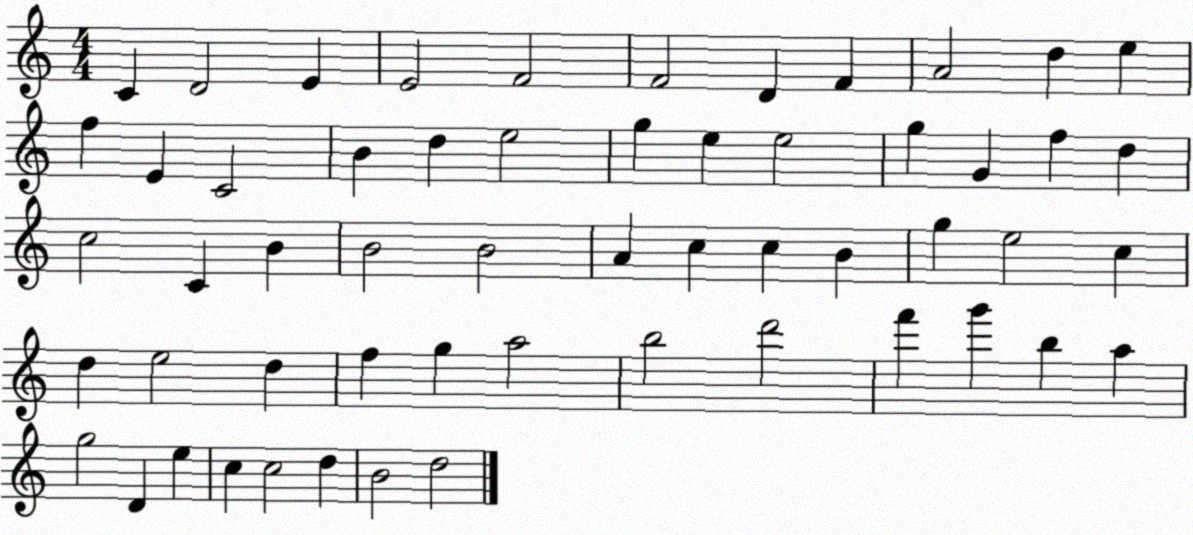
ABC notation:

X:1
T:
M:4/4
L:1/8
K:C
C2 D4 E2 | E4 F4 | F4 D2 F2 | A4 d2 e2 |
f2 E2 C4 | B2 d2 e4 | g2 e2 e4 | g2 G2 f2 d2 |
c4 C2 B2 | B4 B4 | A2 c2 c2 B2 | g2 e4 c2 |
d2 e4 d2 | f2 g2 a4 | b4 d'4 | f'2 g'2 b2 a2 |
g4 D2 e2 | c2 c4 d2 | B4 d4 |]